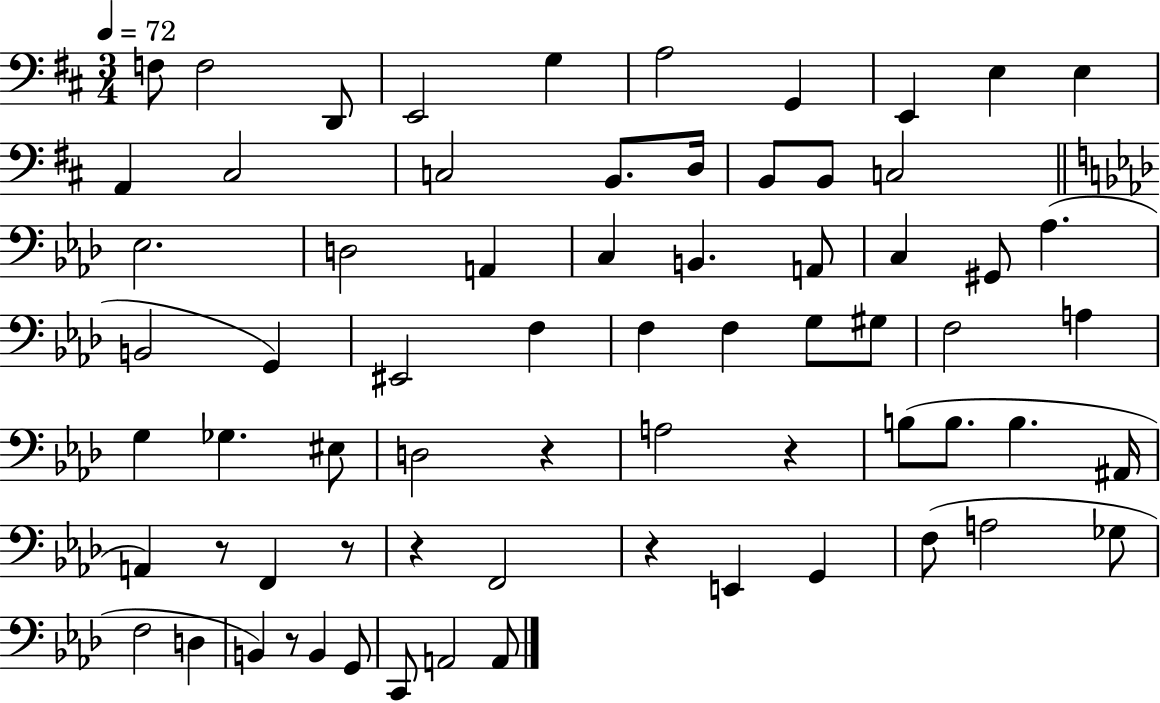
X:1
T:
M:3/4
L:1/8
Q:1/4=72
K:D clef=bass
=F, =F,4 D,, | E,,4 G,2 | A,4 G,,2 | E,,2 E,2 E,2 |
A,,2 C,4 | =C,4 B,,3/2 D,/2 | B,, B,, =C,4 ||
K:Fm clef=bass
E,6 | =D,4 =A,,2 | C,2 =B,,3 =A,, | C,2 ^G,, (A,3 |
=B,,4 G,,2) | ^E,,4 F,2 | F,2 F,2 G, ^G, | F,4 =A,2 |
G,2 _G,3 ^E, | =D,4 z2 | =A,4 z2 | (=B, =B,3/2 =B,3 ^A,,/2 |
=A,,2) z F,,2 z | z2 F,,4 | z2 =E,,2 G,,2 | (F, =A,4 _G, |
F,4 =D,2 | =B,,2) z =B,,2 G,, | C,, =A,,4 =A,, |]